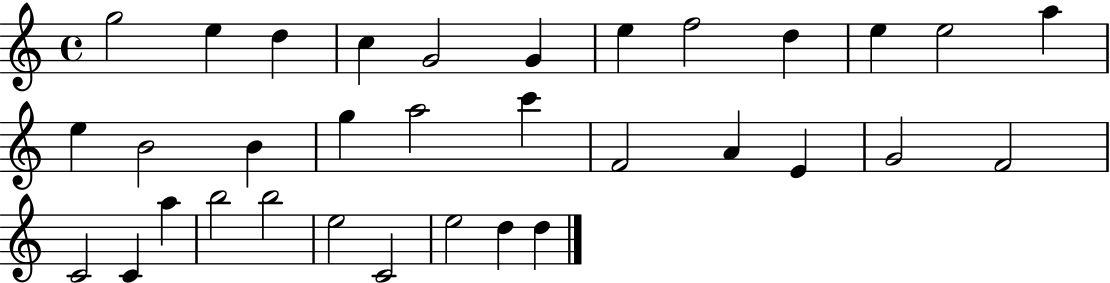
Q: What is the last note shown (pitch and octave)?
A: D5